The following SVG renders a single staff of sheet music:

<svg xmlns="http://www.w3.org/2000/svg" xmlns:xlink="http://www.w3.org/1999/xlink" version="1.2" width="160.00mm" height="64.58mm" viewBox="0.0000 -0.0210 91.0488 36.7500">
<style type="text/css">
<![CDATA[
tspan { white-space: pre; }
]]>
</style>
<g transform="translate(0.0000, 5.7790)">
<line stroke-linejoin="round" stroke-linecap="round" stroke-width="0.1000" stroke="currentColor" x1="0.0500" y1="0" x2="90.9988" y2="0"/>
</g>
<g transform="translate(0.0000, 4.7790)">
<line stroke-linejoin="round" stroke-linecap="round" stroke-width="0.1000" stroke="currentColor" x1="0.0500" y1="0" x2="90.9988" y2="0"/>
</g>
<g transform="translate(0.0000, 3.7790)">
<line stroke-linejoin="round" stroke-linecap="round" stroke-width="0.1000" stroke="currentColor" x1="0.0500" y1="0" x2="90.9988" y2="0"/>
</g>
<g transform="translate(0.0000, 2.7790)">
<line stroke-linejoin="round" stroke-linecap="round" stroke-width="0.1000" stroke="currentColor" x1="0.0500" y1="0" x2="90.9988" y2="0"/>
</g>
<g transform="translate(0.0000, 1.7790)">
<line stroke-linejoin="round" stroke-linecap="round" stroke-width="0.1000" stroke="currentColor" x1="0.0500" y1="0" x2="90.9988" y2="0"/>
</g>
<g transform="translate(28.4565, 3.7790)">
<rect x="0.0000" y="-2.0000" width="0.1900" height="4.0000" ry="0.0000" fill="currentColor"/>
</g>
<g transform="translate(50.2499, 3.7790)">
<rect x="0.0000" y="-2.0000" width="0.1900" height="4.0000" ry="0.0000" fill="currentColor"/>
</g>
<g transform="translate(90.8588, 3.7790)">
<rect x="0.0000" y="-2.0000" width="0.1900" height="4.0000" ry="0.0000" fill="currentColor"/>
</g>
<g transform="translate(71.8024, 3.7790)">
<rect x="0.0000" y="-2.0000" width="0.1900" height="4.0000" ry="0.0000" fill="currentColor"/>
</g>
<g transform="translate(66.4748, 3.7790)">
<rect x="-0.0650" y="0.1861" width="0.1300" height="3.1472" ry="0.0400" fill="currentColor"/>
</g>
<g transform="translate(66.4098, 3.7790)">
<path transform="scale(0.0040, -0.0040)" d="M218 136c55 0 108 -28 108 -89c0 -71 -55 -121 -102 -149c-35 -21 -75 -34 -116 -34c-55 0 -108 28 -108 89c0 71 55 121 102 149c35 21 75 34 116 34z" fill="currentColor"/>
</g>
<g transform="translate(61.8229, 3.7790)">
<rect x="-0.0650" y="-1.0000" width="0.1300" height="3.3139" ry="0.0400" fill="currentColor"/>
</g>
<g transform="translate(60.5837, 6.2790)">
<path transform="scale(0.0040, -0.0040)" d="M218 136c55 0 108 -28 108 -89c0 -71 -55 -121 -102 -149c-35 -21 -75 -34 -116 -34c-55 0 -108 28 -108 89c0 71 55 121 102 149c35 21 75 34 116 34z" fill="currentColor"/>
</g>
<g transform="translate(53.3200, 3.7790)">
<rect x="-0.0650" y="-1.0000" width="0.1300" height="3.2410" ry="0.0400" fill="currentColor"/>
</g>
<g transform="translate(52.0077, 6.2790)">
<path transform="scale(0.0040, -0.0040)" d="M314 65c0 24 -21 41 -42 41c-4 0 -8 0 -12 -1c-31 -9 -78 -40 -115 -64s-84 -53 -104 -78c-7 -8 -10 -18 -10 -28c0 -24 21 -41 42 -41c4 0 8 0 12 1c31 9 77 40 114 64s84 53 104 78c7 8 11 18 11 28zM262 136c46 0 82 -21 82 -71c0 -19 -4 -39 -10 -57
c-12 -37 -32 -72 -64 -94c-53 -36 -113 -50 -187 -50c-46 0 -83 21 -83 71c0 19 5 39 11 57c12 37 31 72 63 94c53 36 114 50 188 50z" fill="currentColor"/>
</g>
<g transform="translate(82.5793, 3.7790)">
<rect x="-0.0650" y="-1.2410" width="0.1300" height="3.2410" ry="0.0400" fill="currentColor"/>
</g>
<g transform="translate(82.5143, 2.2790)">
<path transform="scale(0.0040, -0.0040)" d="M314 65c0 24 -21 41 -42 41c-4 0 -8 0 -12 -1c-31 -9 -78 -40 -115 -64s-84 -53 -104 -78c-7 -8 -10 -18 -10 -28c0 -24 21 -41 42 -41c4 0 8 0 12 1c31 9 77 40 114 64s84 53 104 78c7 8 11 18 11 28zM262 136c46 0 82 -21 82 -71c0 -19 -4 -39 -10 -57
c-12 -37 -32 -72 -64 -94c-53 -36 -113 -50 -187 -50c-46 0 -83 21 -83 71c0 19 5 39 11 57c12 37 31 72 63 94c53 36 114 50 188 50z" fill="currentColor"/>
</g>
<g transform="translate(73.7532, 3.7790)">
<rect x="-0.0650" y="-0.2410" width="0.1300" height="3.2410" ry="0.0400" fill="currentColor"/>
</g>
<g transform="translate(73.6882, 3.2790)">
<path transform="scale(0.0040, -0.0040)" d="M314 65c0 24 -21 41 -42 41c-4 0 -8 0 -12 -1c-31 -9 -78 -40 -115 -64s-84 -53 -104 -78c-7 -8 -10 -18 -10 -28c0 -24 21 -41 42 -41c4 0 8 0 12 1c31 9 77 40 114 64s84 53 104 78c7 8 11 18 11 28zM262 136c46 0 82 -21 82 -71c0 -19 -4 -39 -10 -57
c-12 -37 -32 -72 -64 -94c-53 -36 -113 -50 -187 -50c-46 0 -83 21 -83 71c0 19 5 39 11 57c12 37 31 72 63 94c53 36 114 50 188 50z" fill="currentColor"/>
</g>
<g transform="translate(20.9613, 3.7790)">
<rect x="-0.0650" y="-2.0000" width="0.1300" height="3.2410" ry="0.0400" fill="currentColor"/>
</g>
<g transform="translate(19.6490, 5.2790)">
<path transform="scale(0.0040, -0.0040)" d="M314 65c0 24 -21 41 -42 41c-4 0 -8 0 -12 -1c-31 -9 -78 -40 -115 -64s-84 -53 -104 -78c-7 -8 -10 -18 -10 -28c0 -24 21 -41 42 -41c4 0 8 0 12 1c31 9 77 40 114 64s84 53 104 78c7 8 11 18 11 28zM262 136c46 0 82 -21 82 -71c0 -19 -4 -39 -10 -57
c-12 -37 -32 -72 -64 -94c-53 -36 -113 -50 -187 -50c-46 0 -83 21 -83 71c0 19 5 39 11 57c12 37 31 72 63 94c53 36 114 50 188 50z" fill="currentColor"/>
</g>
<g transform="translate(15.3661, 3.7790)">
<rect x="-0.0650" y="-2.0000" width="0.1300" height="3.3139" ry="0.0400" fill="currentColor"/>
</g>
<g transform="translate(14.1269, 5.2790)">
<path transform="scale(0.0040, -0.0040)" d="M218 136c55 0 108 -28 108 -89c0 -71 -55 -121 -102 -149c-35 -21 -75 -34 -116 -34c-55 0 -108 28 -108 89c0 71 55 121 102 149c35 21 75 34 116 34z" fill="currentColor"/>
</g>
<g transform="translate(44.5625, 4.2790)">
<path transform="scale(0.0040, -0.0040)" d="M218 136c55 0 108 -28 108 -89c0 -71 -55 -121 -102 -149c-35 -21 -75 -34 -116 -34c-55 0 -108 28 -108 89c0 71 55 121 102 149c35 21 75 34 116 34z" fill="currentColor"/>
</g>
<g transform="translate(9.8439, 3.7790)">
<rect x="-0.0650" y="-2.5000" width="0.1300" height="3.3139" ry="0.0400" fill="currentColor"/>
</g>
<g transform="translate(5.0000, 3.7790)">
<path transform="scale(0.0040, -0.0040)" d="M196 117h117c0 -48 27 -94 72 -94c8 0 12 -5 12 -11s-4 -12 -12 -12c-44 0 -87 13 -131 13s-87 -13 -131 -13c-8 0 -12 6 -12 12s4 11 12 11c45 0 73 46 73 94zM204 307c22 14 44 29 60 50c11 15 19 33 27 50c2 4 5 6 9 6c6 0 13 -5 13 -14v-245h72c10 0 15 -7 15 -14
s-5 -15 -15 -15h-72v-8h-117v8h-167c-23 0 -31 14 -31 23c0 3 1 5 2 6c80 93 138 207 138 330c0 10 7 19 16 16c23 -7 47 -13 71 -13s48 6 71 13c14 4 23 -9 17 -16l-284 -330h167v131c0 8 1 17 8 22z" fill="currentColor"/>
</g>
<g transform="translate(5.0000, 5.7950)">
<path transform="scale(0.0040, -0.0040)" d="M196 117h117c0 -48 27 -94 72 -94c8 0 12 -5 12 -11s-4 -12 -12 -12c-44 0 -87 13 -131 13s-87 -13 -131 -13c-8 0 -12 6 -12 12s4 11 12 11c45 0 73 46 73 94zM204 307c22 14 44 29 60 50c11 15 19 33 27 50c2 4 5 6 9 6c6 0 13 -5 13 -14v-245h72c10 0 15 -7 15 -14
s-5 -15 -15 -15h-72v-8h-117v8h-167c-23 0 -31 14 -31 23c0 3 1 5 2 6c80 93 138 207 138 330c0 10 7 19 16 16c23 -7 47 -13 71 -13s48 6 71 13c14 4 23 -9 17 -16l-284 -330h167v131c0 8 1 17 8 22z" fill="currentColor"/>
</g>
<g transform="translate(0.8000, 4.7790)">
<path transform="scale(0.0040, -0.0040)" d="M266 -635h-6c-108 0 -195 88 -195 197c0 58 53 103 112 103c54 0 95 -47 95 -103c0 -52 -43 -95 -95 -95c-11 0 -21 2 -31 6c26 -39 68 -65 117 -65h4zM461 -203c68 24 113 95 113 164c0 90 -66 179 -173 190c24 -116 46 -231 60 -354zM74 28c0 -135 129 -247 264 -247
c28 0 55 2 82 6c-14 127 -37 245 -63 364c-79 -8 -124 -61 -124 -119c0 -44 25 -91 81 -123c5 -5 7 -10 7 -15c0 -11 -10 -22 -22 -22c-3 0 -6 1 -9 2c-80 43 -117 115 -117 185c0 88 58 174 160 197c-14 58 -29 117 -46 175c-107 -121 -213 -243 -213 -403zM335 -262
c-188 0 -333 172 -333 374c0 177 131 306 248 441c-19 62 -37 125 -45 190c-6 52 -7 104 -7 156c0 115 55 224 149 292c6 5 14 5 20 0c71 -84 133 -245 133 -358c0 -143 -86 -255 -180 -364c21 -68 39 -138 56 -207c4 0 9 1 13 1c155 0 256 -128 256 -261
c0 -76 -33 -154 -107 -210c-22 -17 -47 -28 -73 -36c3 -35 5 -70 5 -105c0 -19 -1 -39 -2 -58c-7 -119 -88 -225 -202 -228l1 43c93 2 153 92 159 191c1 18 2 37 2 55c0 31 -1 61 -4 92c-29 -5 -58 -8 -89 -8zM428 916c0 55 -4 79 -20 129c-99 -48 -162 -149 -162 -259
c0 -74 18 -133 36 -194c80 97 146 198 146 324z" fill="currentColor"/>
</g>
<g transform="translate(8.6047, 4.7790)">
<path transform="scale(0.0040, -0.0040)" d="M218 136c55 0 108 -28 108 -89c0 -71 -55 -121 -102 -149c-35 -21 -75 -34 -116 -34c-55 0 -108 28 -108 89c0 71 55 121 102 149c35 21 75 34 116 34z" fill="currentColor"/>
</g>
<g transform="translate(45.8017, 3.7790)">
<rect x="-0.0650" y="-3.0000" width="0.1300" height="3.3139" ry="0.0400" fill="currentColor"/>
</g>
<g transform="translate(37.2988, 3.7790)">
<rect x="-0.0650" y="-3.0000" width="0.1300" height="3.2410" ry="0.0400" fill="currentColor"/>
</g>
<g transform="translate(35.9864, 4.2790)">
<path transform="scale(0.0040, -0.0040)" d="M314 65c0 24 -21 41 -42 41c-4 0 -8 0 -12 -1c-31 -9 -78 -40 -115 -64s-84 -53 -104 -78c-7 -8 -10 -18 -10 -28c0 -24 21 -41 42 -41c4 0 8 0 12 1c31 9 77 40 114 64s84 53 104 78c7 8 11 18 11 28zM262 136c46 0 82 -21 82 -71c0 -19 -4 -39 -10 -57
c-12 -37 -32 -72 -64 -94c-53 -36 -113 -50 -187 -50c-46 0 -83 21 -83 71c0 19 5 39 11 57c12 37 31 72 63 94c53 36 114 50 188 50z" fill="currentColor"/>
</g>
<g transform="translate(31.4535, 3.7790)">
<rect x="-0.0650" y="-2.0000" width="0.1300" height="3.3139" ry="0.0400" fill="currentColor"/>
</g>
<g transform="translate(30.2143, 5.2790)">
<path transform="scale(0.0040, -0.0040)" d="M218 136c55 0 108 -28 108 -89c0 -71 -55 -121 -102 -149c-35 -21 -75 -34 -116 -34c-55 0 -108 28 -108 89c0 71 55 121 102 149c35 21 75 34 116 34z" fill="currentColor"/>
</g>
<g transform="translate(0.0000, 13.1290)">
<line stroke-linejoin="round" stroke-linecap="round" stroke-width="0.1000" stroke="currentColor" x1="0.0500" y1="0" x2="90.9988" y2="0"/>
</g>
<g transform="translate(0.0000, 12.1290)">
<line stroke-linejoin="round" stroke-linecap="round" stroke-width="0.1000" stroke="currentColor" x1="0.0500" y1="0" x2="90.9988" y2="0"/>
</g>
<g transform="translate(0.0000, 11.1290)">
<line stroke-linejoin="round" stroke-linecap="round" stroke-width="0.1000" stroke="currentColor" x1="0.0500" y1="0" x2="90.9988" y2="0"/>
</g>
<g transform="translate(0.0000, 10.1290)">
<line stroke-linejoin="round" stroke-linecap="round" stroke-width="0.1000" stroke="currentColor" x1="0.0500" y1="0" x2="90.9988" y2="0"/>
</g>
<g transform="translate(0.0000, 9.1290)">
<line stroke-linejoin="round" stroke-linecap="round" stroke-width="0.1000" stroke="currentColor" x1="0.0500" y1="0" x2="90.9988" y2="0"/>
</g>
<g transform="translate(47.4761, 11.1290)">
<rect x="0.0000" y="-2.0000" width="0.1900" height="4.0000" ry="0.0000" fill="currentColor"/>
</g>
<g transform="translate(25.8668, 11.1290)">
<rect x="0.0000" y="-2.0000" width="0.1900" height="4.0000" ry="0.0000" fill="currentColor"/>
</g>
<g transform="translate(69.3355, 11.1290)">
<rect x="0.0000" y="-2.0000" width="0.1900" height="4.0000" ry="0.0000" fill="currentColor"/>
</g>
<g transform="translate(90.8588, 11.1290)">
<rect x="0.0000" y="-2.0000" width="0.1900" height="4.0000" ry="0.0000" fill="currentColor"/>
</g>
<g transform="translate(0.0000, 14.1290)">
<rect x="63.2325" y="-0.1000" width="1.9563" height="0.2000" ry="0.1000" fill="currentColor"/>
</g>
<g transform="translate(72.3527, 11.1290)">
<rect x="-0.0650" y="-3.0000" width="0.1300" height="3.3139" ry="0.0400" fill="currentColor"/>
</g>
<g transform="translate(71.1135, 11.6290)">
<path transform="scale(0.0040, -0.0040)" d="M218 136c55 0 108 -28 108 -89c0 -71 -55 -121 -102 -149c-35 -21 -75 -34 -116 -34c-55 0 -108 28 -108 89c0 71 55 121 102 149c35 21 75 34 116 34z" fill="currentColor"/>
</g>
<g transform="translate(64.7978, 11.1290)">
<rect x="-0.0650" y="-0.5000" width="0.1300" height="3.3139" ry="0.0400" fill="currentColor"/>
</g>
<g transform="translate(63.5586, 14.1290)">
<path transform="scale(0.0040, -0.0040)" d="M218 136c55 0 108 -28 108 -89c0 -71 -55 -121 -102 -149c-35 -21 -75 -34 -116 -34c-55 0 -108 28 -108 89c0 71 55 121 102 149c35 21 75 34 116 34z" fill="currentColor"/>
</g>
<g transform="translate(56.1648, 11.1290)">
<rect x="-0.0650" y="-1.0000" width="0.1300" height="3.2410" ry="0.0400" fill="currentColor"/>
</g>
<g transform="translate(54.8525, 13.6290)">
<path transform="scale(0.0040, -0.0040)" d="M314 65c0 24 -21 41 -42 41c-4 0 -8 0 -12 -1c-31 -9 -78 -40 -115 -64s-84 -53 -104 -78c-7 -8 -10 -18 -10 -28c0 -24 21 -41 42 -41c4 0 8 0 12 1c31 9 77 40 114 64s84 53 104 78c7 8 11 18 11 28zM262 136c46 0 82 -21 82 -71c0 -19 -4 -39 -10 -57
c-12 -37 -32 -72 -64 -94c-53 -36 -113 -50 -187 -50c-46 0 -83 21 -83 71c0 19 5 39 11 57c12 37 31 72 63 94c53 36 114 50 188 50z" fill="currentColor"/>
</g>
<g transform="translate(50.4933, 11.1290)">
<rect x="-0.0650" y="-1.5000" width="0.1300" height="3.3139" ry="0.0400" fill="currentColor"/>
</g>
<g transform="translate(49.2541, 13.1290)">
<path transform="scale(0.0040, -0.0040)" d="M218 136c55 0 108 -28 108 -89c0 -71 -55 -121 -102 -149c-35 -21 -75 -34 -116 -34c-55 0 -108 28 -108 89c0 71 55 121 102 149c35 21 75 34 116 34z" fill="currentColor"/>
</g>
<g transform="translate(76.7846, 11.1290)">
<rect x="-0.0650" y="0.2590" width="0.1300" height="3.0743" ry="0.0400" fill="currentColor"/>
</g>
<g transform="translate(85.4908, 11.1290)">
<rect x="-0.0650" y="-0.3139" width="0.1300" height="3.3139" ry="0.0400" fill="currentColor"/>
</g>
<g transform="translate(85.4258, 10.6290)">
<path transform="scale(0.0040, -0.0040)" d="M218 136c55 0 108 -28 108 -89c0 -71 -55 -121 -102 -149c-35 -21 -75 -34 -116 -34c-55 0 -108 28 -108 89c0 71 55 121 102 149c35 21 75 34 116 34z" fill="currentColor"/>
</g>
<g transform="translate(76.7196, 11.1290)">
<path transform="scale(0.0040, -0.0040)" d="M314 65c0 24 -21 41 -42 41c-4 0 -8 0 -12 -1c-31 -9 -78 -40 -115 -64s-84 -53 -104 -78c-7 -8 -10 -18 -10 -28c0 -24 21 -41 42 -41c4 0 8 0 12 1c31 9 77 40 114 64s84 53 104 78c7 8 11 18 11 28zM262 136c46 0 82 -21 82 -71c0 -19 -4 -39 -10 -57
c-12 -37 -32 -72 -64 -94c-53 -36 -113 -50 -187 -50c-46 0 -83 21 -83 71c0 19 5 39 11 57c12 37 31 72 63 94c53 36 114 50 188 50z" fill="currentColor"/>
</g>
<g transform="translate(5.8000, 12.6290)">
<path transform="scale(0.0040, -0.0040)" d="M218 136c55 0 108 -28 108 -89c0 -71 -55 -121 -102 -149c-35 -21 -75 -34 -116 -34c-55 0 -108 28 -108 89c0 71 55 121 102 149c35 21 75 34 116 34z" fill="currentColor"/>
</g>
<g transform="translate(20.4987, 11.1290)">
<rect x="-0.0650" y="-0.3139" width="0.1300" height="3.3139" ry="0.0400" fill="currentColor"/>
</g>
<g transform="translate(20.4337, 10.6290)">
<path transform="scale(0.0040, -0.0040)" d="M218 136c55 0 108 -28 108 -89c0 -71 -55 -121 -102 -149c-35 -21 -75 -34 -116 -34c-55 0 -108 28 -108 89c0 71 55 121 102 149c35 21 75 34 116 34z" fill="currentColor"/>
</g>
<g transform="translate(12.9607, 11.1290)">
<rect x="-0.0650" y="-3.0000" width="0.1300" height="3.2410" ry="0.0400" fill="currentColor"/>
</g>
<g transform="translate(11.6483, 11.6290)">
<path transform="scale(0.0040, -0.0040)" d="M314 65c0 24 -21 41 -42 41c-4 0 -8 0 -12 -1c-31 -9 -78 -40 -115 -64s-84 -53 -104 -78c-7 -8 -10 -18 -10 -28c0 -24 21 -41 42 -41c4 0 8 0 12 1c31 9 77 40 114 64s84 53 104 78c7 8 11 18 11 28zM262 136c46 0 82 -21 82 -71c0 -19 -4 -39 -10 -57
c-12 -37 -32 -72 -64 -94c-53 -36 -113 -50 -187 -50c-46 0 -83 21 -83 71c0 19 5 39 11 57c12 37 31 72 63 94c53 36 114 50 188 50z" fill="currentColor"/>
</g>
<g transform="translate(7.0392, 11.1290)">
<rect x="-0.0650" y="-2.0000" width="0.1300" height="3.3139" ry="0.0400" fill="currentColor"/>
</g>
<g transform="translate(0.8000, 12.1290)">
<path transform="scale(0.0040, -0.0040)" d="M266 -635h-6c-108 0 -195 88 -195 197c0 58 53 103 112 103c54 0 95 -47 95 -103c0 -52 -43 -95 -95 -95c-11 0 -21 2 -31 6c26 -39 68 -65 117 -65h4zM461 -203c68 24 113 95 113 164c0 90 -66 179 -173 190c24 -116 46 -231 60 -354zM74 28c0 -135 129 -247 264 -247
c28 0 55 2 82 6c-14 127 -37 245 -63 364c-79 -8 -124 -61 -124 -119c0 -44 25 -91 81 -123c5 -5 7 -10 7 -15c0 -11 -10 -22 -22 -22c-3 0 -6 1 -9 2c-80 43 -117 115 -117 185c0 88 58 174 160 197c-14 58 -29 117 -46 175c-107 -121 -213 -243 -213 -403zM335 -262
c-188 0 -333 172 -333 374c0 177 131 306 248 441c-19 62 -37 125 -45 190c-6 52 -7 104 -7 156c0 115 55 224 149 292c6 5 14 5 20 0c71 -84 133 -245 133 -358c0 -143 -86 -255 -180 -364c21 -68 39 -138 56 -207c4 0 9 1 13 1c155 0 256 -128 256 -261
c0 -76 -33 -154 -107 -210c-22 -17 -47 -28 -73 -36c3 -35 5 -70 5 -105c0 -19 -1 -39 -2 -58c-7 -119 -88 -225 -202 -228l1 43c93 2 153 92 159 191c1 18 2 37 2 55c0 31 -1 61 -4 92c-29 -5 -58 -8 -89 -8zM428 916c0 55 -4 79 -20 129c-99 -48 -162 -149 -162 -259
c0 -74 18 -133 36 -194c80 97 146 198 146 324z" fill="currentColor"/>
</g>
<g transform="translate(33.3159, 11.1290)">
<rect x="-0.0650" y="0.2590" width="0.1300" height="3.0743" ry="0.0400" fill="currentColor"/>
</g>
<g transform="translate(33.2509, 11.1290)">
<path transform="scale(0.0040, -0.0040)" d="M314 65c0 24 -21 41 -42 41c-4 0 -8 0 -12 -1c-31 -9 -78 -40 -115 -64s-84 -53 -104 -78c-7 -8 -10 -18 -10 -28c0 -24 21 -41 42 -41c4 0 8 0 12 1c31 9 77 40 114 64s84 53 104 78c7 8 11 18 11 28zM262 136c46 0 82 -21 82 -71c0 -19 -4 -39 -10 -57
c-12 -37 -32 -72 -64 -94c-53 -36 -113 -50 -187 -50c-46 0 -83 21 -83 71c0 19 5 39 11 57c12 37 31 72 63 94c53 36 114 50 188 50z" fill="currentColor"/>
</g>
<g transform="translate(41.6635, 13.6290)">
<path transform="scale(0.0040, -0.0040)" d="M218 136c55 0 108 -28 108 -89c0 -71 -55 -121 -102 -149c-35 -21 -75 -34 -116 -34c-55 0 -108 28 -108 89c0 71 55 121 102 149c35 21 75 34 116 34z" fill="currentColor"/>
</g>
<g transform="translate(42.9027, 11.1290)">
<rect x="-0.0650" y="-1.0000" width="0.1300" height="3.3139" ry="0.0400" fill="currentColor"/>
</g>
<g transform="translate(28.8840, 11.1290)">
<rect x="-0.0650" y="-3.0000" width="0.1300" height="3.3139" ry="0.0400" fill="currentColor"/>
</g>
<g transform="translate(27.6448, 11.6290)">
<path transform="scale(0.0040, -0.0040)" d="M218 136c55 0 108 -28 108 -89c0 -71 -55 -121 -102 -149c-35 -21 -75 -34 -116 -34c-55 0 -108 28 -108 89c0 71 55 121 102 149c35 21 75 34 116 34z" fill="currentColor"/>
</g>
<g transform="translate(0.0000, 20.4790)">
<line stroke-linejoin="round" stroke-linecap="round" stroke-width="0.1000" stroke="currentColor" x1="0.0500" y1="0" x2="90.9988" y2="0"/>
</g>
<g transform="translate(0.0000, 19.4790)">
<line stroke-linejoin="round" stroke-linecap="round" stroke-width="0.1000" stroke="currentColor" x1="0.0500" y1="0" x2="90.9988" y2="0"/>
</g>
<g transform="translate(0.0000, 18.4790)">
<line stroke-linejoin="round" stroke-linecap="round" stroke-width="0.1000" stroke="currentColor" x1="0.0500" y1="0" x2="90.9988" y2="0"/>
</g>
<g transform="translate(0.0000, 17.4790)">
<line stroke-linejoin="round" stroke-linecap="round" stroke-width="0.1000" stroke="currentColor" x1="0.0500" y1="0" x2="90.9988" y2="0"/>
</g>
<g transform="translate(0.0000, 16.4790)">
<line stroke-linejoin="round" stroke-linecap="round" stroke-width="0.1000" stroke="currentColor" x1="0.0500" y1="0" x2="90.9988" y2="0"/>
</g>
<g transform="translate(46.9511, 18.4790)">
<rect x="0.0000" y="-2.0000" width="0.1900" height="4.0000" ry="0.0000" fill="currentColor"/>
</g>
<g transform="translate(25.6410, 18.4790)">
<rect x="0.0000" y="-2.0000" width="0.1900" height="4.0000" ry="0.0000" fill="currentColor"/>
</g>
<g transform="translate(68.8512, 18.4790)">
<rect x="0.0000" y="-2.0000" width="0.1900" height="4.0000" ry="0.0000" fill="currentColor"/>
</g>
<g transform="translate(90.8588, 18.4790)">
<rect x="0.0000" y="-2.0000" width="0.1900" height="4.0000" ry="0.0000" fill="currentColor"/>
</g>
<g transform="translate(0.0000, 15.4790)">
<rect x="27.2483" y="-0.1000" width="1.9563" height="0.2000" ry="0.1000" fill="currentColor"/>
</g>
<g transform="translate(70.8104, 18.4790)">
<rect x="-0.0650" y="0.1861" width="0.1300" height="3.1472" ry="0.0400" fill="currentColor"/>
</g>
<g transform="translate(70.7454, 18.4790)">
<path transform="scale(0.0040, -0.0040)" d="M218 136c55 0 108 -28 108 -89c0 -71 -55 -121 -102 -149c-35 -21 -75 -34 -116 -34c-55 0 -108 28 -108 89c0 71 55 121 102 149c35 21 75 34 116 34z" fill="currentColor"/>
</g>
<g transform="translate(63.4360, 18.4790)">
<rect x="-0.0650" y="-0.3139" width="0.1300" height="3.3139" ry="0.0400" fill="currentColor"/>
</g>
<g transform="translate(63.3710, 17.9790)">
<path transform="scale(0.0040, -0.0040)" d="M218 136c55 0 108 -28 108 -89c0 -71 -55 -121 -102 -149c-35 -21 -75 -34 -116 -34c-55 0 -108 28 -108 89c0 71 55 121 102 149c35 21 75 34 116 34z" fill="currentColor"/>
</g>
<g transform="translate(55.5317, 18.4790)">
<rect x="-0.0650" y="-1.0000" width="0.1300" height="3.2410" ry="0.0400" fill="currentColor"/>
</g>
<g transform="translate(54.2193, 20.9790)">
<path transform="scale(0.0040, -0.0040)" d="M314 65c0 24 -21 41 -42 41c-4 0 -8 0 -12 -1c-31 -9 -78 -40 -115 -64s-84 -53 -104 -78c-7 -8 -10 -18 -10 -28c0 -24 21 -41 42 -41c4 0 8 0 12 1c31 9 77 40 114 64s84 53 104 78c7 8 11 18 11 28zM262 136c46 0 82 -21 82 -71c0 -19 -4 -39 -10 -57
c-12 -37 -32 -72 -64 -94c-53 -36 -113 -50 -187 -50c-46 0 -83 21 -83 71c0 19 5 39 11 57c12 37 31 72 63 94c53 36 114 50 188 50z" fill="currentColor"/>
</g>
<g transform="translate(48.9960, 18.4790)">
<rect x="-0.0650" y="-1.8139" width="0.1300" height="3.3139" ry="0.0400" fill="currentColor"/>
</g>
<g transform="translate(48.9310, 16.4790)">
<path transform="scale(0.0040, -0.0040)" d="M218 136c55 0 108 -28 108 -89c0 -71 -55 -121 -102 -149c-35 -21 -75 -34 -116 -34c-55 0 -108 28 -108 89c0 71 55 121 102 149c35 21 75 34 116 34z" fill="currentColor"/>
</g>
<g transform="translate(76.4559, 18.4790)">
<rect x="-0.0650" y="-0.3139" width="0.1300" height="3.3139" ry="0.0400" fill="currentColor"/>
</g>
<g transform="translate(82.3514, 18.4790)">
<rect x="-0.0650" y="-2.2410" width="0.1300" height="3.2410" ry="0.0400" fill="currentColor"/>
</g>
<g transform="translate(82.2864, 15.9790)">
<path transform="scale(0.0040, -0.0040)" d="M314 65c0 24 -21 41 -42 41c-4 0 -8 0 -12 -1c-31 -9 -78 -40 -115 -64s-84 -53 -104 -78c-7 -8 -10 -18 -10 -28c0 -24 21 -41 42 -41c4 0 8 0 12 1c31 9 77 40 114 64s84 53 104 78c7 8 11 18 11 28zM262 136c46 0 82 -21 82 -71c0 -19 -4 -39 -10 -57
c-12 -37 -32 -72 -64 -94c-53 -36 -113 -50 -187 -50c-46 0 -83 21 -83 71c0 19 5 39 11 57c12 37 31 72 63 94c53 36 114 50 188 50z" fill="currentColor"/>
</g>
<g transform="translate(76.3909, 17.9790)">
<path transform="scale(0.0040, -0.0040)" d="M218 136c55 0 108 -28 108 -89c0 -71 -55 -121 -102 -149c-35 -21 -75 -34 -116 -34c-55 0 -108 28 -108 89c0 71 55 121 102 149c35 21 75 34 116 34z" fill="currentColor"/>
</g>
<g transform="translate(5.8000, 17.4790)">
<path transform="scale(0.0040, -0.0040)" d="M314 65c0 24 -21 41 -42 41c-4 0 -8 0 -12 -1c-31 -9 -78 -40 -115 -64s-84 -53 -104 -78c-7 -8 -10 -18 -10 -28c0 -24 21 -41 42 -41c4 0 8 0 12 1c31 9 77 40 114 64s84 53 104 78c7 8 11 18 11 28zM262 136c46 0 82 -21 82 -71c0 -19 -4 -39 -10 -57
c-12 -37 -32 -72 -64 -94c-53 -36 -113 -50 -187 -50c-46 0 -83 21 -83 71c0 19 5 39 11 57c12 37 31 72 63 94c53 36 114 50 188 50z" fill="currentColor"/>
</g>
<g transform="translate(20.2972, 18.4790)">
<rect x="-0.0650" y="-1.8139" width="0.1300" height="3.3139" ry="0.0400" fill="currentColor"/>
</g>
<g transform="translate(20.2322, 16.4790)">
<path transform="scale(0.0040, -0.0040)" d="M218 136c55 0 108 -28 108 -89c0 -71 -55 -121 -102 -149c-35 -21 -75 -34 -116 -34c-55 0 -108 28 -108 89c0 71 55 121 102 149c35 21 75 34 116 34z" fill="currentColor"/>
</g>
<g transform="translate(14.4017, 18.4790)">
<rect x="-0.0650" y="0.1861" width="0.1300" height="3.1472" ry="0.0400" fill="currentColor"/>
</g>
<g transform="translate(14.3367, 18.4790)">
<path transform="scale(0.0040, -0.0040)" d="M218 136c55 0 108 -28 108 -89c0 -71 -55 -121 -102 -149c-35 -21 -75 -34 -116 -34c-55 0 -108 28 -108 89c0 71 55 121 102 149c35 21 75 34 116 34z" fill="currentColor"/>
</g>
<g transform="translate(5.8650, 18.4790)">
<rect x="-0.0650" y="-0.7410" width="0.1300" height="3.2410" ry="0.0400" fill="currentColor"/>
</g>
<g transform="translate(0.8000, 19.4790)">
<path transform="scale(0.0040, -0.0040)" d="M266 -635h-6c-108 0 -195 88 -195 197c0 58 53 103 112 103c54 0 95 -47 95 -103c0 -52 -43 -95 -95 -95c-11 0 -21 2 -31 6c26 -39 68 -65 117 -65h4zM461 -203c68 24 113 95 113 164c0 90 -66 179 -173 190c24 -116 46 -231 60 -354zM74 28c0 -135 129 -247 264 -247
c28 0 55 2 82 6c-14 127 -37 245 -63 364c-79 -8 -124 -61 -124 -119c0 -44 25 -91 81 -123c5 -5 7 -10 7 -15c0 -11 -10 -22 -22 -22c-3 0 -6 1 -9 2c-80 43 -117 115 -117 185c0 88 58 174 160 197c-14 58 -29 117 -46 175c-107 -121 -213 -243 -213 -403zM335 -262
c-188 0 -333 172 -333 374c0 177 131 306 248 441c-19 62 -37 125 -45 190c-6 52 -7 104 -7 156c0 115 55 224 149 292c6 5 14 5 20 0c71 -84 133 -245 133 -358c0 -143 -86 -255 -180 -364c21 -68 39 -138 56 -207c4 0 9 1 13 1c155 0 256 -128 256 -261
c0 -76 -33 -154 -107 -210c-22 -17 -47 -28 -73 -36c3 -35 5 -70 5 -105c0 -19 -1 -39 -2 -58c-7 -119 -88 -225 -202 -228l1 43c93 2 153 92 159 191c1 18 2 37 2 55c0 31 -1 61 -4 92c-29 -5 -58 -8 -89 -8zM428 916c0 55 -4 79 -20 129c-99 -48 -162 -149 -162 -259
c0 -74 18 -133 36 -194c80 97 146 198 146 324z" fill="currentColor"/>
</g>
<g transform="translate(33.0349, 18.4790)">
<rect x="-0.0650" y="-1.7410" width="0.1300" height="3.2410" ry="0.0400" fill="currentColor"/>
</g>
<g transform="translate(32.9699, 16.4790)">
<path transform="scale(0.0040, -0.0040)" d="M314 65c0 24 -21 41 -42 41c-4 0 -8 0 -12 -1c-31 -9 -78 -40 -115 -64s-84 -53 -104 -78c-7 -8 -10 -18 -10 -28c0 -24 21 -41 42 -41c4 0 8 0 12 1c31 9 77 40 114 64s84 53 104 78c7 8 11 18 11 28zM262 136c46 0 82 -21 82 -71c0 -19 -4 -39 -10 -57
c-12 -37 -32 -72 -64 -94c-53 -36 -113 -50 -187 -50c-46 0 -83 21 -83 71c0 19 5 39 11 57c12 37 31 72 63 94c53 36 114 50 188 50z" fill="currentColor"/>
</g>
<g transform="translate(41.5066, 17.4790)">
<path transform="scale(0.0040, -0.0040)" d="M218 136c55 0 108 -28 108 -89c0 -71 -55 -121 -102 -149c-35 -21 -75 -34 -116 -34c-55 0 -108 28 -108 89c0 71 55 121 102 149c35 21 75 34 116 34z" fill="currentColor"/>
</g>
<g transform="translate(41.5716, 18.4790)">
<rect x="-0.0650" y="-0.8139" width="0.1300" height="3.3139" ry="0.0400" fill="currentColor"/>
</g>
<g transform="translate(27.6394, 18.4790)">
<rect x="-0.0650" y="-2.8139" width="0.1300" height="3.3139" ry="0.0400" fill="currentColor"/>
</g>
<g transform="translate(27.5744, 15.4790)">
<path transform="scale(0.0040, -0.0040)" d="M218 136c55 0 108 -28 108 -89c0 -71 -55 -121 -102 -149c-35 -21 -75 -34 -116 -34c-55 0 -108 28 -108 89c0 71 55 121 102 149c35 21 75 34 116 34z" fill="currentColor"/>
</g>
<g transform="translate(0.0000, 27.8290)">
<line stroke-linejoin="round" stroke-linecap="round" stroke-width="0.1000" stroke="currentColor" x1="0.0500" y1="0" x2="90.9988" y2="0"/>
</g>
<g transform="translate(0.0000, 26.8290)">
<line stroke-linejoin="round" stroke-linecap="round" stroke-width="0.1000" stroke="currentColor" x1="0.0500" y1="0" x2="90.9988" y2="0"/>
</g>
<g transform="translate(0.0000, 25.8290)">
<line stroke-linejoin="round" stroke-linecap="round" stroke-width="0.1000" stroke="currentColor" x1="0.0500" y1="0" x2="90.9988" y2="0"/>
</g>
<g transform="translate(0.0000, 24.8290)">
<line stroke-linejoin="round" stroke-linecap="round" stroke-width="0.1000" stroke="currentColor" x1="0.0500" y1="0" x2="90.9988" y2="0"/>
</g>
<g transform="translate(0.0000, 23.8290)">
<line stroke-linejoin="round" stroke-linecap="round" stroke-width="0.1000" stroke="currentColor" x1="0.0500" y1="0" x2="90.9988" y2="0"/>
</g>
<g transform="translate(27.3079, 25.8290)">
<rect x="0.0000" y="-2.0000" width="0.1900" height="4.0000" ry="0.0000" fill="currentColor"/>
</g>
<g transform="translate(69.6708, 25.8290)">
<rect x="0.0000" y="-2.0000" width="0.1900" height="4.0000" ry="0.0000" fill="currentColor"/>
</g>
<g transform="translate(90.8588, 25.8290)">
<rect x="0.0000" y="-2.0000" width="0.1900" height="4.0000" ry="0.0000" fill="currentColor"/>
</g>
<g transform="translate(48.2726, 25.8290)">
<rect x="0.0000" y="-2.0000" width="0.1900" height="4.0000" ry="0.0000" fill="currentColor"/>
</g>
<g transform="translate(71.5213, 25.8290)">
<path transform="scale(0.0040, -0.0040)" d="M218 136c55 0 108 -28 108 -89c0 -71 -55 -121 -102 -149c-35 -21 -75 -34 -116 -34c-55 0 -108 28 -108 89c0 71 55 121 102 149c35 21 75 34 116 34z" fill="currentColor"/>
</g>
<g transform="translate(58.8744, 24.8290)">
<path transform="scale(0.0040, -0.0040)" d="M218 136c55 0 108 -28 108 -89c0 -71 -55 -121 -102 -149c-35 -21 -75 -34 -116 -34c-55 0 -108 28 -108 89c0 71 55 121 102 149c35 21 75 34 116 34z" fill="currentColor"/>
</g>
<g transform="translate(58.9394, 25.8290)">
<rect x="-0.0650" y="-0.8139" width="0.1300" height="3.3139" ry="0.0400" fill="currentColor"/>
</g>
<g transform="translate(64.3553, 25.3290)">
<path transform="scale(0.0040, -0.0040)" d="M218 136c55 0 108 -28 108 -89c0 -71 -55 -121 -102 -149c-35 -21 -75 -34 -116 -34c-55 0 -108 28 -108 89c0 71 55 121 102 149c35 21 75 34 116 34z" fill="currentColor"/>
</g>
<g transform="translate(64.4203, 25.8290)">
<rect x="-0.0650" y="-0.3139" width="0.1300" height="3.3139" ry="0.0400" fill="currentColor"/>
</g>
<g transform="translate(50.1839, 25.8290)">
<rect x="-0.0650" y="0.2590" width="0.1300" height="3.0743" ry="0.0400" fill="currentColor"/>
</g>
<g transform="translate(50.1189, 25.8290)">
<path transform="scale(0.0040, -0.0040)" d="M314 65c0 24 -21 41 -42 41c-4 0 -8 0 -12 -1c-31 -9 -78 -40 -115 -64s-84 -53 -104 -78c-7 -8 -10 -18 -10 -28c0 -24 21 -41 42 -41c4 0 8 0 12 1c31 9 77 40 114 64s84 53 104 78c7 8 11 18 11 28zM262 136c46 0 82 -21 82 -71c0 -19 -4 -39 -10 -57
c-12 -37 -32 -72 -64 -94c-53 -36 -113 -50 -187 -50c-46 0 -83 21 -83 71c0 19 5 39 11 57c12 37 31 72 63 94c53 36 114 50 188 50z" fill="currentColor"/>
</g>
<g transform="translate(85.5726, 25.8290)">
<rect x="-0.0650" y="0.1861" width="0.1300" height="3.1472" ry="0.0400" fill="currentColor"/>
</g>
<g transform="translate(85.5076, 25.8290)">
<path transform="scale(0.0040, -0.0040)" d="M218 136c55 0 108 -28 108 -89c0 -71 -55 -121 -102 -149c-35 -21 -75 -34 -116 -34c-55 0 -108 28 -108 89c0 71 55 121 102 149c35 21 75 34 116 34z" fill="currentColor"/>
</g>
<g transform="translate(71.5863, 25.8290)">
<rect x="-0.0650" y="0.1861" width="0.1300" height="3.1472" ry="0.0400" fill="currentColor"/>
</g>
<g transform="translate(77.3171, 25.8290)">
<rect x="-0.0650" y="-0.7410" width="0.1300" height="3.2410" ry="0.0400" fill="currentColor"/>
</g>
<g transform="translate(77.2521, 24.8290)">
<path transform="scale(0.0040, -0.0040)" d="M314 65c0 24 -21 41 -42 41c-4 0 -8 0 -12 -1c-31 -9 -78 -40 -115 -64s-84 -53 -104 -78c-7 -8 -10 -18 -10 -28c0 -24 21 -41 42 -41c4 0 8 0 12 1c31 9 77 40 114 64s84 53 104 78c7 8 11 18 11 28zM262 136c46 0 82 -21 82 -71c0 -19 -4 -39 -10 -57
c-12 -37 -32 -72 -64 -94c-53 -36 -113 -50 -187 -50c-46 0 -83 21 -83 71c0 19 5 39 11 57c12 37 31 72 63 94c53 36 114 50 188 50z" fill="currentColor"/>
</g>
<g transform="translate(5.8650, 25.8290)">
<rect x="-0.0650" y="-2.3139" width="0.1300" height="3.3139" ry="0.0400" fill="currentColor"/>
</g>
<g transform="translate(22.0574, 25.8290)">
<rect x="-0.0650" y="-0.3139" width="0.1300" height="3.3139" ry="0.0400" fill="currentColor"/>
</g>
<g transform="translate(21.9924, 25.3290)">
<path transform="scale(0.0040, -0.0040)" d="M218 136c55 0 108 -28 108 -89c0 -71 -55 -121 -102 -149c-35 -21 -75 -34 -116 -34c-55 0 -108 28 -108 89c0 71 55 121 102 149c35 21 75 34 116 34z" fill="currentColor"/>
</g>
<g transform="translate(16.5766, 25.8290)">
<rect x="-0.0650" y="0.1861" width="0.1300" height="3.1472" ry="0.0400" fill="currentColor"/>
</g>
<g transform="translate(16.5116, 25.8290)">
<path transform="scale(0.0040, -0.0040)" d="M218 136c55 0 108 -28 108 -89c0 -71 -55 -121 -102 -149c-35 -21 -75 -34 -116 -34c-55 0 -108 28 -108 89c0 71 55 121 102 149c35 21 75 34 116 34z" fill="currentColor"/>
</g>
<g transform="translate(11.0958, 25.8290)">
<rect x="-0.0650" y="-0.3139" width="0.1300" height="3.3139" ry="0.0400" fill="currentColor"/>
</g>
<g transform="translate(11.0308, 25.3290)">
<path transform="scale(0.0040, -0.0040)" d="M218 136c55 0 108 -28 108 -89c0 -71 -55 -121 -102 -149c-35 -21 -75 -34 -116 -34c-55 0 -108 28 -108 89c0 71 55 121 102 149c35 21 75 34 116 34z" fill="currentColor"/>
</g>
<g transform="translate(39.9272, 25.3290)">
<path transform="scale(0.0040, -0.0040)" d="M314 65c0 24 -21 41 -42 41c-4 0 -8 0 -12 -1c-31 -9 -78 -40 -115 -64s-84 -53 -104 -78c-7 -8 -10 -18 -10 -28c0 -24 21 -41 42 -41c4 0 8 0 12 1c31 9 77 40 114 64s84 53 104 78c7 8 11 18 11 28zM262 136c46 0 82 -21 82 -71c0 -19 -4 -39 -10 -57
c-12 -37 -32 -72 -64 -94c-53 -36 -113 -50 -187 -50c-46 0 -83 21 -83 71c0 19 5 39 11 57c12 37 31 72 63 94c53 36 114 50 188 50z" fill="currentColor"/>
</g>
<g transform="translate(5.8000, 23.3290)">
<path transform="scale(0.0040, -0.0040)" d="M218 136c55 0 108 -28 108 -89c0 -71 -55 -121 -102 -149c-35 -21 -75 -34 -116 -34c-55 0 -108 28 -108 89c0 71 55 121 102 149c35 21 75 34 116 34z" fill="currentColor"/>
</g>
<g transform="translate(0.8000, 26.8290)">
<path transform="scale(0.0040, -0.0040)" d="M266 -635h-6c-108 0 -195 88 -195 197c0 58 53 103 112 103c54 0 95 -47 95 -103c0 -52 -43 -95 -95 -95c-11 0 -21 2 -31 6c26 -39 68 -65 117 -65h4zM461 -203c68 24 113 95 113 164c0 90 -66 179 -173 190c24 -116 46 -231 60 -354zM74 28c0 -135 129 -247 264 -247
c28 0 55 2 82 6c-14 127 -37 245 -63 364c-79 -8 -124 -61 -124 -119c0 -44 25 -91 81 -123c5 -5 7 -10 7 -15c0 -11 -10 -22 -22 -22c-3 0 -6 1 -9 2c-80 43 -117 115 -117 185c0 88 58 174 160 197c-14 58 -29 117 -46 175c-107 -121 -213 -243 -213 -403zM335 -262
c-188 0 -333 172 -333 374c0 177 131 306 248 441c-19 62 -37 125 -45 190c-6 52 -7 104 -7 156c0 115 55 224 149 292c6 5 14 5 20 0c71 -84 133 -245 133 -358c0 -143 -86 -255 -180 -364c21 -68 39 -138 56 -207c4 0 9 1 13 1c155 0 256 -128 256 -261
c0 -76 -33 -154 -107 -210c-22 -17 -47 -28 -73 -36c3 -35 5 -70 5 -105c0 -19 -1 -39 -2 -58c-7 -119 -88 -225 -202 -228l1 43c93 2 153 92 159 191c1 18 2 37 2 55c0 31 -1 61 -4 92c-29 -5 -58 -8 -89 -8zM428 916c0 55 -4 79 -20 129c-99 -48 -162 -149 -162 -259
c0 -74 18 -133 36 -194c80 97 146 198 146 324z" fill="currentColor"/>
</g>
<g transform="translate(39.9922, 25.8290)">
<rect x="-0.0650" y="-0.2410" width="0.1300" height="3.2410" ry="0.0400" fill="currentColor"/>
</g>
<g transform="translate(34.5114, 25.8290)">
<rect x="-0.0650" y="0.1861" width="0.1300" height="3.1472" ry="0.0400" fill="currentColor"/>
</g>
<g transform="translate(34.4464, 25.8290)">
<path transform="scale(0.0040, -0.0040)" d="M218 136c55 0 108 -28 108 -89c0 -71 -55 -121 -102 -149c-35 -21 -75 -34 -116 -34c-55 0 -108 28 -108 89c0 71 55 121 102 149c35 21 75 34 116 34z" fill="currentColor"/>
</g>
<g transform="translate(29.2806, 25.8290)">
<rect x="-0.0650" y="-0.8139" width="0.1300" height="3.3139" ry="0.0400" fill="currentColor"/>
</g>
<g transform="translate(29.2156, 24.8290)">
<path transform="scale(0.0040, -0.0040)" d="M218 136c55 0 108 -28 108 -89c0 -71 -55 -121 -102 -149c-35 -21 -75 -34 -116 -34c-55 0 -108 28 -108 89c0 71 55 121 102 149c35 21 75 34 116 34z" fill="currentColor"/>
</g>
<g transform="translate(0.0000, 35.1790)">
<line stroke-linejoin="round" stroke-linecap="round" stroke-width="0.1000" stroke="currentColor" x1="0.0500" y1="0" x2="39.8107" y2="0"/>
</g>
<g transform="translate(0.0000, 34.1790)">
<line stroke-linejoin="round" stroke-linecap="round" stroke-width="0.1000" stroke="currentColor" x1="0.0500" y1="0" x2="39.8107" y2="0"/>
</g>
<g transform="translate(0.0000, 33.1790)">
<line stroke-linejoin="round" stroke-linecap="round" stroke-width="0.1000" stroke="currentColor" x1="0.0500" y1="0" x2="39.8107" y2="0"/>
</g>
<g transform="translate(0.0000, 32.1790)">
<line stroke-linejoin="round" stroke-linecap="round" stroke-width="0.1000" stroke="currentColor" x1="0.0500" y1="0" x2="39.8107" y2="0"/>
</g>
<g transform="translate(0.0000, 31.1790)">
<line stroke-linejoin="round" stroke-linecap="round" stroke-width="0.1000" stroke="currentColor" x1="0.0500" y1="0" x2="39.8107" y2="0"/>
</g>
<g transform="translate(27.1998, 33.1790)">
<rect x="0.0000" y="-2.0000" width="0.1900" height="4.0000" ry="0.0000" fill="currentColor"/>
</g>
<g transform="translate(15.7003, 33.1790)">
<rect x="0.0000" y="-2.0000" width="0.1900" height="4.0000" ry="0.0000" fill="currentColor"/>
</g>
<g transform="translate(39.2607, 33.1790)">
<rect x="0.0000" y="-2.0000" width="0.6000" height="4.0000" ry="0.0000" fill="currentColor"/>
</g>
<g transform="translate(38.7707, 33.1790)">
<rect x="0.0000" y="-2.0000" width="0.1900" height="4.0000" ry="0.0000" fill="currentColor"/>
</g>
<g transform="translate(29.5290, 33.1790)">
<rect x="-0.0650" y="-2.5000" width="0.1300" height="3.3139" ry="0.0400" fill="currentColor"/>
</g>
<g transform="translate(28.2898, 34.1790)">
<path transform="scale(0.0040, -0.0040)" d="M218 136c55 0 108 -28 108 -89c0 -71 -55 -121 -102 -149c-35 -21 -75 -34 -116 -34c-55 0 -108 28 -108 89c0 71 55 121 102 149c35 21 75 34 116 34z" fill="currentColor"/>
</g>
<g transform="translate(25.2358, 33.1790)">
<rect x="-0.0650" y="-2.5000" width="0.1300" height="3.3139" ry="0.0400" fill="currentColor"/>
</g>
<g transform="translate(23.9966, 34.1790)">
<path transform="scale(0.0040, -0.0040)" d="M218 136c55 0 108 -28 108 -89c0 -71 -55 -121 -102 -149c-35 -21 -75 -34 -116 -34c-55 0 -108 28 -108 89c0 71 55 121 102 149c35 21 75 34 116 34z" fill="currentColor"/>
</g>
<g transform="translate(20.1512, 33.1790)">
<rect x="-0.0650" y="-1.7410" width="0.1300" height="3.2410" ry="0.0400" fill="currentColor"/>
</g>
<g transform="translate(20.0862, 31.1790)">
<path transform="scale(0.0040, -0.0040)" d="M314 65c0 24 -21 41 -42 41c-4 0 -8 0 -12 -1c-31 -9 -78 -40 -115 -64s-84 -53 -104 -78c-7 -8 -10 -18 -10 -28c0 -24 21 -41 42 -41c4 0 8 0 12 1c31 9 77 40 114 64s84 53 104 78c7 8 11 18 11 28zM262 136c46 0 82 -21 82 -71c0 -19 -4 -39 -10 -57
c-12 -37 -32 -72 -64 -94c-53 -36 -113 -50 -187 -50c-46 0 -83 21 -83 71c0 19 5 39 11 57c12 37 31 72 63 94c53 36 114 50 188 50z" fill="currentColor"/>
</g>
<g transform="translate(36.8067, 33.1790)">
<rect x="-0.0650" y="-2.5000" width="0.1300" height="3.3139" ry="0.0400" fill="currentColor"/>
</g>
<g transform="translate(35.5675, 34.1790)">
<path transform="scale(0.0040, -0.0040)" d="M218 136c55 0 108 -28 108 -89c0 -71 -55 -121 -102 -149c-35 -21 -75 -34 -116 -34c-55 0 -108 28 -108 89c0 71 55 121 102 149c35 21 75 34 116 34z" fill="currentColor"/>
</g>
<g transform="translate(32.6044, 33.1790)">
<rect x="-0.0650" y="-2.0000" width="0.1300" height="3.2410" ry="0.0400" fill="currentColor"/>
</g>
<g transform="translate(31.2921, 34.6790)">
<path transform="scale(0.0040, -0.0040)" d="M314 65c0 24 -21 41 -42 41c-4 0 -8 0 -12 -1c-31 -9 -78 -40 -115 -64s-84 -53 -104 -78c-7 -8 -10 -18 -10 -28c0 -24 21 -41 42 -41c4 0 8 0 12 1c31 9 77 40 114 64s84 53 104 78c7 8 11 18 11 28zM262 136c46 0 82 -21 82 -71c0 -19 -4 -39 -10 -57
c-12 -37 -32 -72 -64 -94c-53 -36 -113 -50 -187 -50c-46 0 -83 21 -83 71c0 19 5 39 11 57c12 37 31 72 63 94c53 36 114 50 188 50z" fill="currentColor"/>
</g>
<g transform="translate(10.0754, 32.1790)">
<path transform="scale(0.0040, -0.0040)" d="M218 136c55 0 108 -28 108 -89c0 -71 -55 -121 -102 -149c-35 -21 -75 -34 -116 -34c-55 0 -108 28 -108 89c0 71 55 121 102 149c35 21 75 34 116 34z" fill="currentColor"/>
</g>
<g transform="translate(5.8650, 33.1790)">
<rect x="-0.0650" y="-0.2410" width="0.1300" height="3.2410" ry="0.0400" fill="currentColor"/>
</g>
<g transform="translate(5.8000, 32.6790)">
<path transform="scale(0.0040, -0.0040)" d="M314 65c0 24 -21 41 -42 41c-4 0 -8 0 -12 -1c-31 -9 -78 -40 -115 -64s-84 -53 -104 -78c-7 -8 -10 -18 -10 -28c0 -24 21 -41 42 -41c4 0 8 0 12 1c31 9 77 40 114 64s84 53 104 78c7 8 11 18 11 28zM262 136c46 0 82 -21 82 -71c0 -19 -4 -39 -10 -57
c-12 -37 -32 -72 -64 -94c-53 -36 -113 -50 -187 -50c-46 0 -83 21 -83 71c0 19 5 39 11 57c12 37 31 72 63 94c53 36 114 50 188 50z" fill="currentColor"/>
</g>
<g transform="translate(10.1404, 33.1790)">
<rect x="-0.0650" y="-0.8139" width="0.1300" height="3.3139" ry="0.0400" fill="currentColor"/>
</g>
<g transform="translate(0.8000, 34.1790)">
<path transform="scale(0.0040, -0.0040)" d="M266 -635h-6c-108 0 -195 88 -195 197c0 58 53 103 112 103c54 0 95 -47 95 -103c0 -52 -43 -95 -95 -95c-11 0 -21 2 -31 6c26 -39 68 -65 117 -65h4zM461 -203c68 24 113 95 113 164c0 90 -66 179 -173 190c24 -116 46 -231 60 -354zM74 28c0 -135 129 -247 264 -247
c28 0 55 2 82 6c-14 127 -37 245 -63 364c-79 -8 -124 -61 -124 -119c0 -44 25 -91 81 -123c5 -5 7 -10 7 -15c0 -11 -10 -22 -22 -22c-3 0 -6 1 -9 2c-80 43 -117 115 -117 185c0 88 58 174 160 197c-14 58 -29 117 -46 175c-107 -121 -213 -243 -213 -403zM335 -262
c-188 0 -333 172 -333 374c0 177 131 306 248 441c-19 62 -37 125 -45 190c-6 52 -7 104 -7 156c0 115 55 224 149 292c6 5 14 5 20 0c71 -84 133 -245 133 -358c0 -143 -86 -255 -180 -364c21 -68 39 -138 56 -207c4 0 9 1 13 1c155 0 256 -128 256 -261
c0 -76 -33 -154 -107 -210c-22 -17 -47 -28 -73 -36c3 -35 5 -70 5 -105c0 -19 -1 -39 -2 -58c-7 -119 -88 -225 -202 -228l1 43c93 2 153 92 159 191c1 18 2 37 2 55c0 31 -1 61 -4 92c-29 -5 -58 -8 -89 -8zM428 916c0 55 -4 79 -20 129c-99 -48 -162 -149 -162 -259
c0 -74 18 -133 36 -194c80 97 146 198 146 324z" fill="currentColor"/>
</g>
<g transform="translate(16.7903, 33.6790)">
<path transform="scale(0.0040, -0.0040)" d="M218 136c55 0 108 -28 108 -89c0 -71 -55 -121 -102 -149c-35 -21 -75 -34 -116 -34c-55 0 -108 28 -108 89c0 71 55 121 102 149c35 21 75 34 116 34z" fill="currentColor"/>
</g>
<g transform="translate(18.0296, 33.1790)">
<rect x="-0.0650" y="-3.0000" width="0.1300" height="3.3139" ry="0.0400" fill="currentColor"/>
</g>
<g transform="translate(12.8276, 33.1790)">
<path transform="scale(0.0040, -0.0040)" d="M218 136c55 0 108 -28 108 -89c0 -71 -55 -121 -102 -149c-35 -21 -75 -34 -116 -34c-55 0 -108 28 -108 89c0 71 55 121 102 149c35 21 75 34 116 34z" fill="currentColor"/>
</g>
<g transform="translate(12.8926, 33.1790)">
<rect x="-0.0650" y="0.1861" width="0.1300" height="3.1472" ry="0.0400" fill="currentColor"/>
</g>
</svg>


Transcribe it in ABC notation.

X:1
T:
M:4/4
L:1/8
K:C
G2 F2 F4 | F2 A4 A2 | D4 D2 B2 | c4 e4 |
F2 A4 c2 | A2 B4 D2 | E2 D4 C2 | A2 B4 c2 |
d4 B2 f2 | a2 f4 d2 | f2 D4 c2 | B2 c2 g4 |
g2 c2 B2 c2 | d2 B2 c4 | B4 d2 c2 | B2 d4 B2 |
c4 d2 B2 | A2 f4 G2 | G2 F4 G2 |]